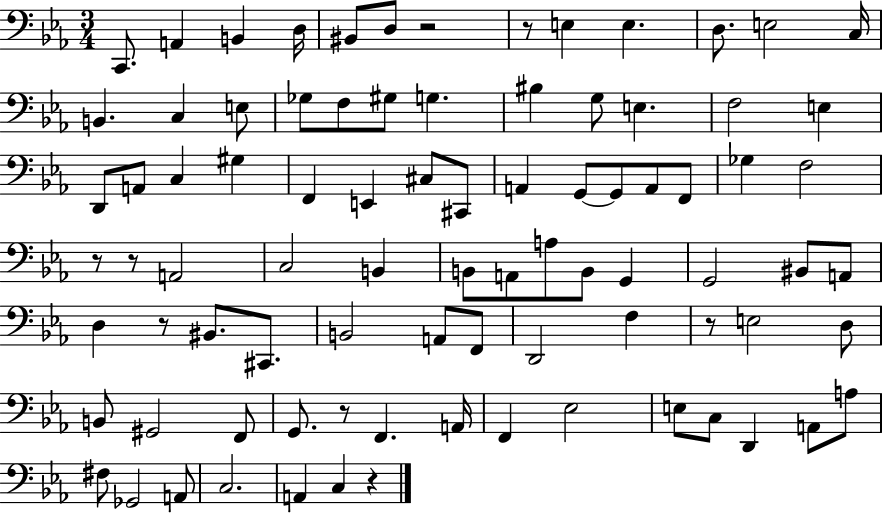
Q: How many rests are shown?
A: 8